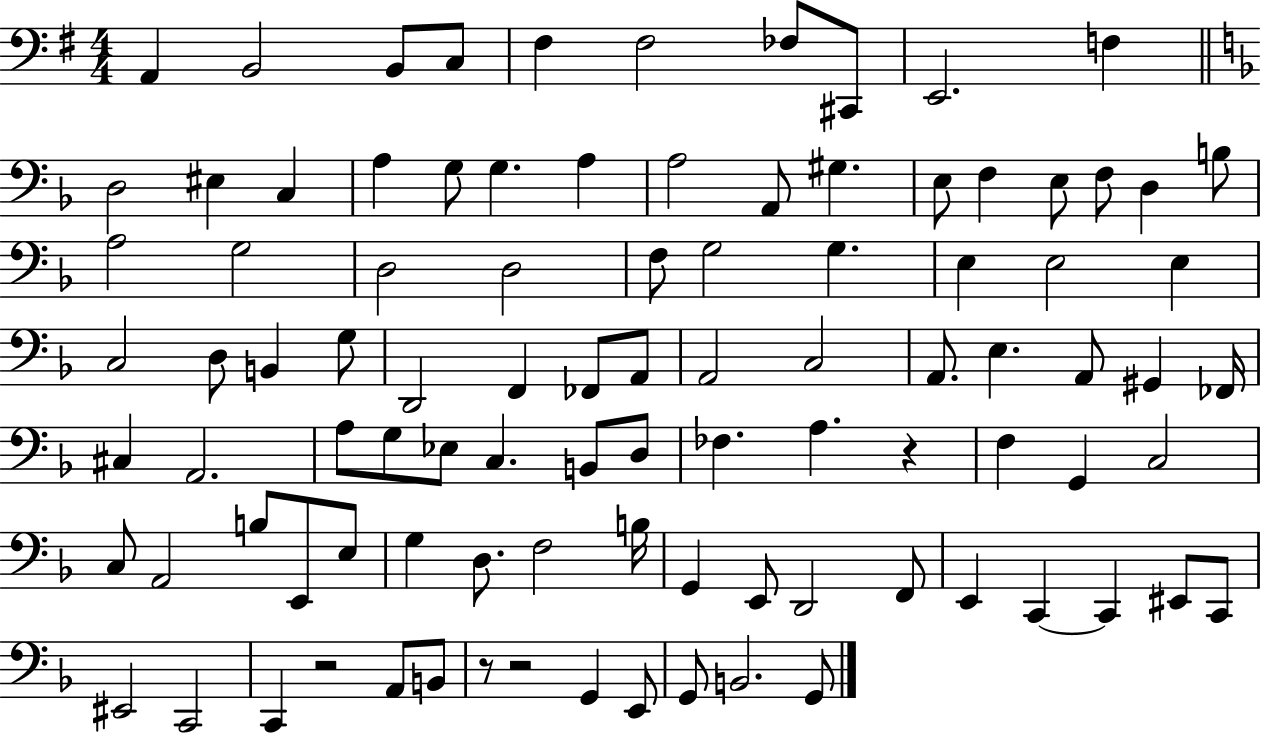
A2/q B2/h B2/e C3/e F#3/q F#3/h Fb3/e C#2/e E2/h. F3/q D3/h E#3/q C3/q A3/q G3/e G3/q. A3/q A3/h A2/e G#3/q. E3/e F3/q E3/e F3/e D3/q B3/e A3/h G3/h D3/h D3/h F3/e G3/h G3/q. E3/q E3/h E3/q C3/h D3/e B2/q G3/e D2/h F2/q Fb2/e A2/e A2/h C3/h A2/e. E3/q. A2/e G#2/q Fb2/s C#3/q A2/h. A3/e G3/e Eb3/e C3/q. B2/e D3/e Fb3/q. A3/q. R/q F3/q G2/q C3/h C3/e A2/h B3/e E2/e E3/e G3/q D3/e. F3/h B3/s G2/q E2/e D2/h F2/e E2/q C2/q C2/q E#2/e C2/e E#2/h C2/h C2/q R/h A2/e B2/e R/e R/h G2/q E2/e G2/e B2/h. G2/e